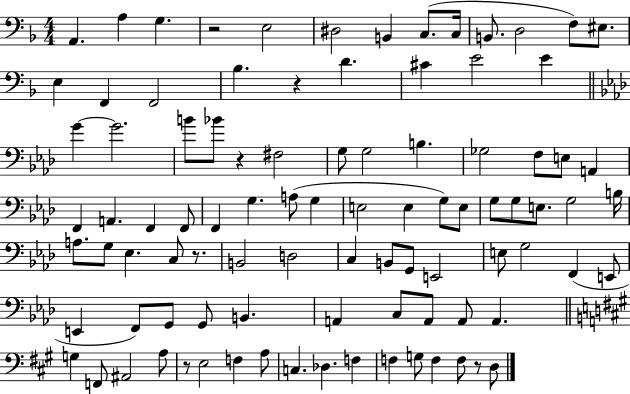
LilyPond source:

{
  \clef bass
  \numericTimeSignature
  \time 4/4
  \key f \major
  a,4. a4 g4. | r2 e2 | dis2 b,4 c8.( c16 | b,8. d2 f8) eis8. | \break e4 f,4 f,2 | bes4. r4 d'4. | cis'4 e'2 e'4 | \bar "||" \break \key aes \major g'4~ g'2. | b'8 bes'8 r4 fis2 | g8 g2 b4. | ges2 f8 e8 a,4 | \break f,4 a,4. f,4 f,8 | f,4 g4. a8( g4 | e2 e4 g8) e8 | g8 g8 e8. g2 b16 | \break a8. g8 ees4. c8 r8. | b,2 d2 | c4 b,8 g,8 e,2 | e8 g2 f,4( e,8 | \break e,4 f,8) g,8 g,8 b,4. | a,4 c8 a,8 a,8 a,4. | \bar "||" \break \key a \major g4 f,8 ais,2 a8 | r8 e2 f4 a8 | c4. des4. f4 | f4 g8 f4 f8 r8 d8 | \break \bar "|."
}